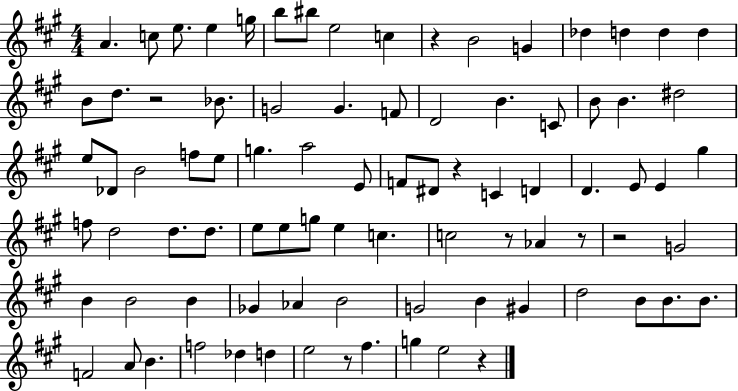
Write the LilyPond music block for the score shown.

{
  \clef treble
  \numericTimeSignature
  \time 4/4
  \key a \major
  a'4. c''8 e''8. e''4 g''16 | b''8 bis''8 e''2 c''4 | r4 b'2 g'4 | des''4 d''4 d''4 d''4 | \break b'8 d''8. r2 bes'8. | g'2 g'4. f'8 | d'2 b'4. c'8 | b'8 b'4. dis''2 | \break e''8 des'8 b'2 f''8 e''8 | g''4. a''2 e'8 | f'8 dis'8 r4 c'4 d'4 | d'4. e'8 e'4 gis''4 | \break f''8 d''2 d''8. d''8. | e''8 e''8 g''8 e''4 c''4. | c''2 r8 aes'4 r8 | r2 g'2 | \break b'4 b'2 b'4 | ges'4 aes'4 b'2 | g'2 b'4 gis'4 | d''2 b'8 b'8. b'8. | \break f'2 a'8 b'4. | f''2 des''4 d''4 | e''2 r8 fis''4. | g''4 e''2 r4 | \break \bar "|."
}